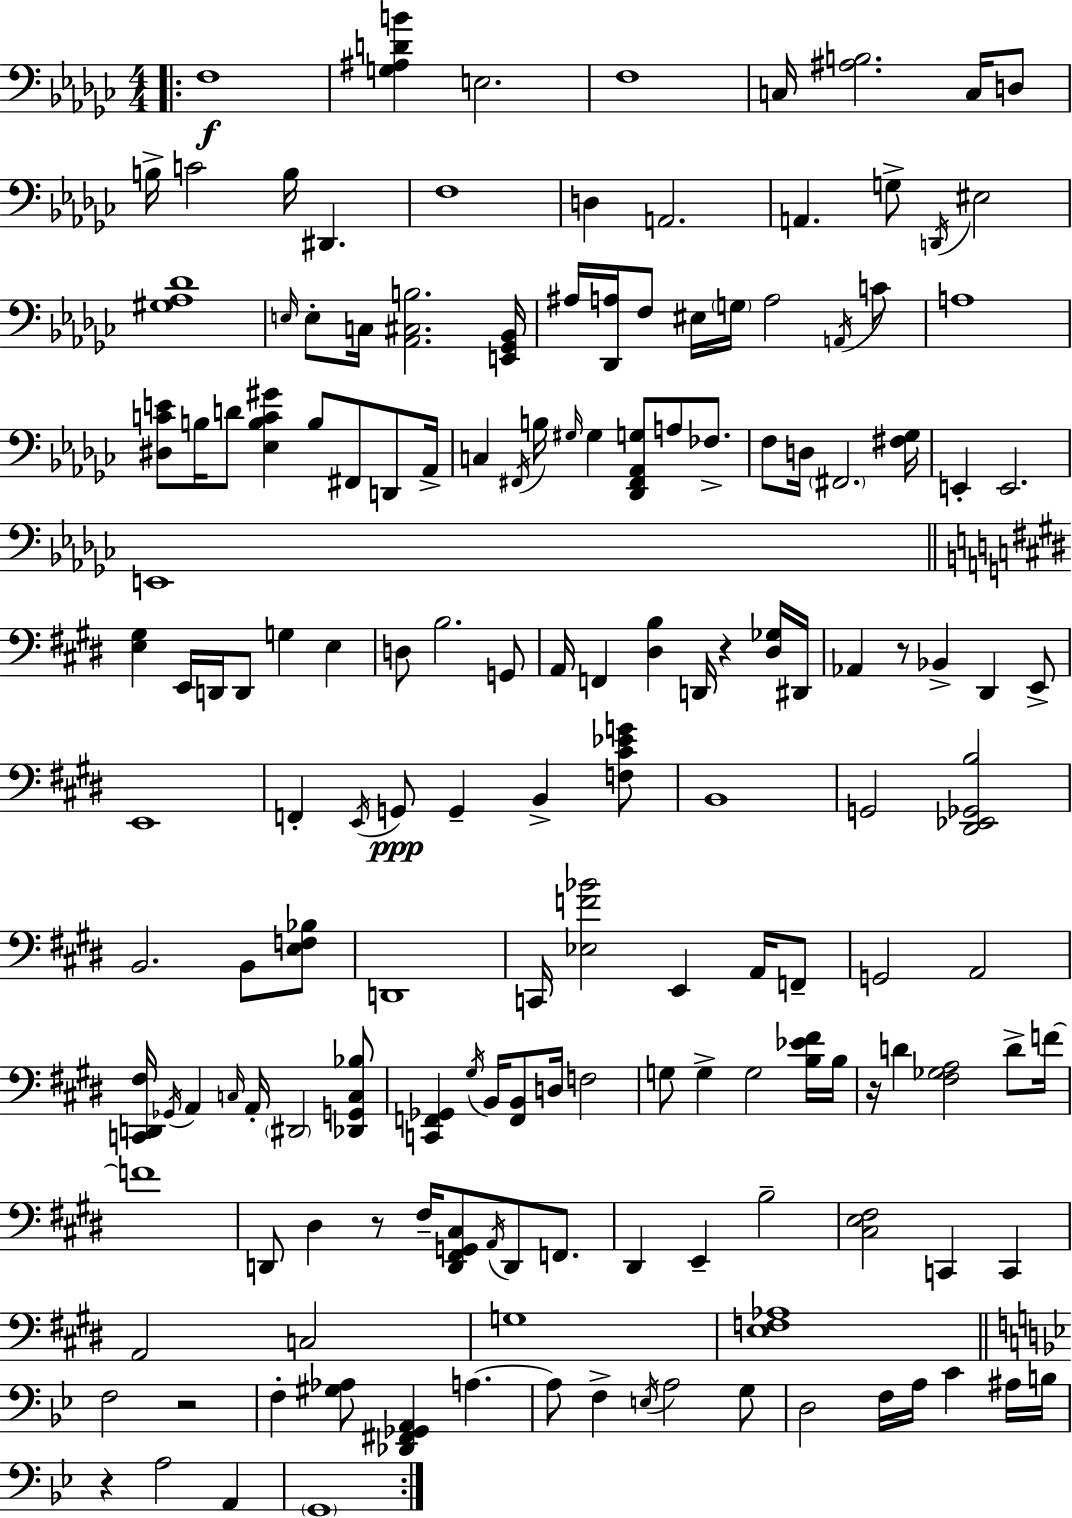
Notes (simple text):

F3/w [G3,A#3,D4,B4]/q E3/h. F3/w C3/s [A#3,B3]/h. C3/s D3/e B3/s C4/h B3/s D#2/q. F3/w D3/q A2/h. A2/q. G3/e {D2/s} E#3/h [G#3,Ab3,Db4]/w {E3/s} E3/e C3/s [Ab2,C#3,B3]/h. [E2,Gb2,Bb2]/s A#3/s [Db2,A3]/s F3/e E#3/s G3/s A3/h {A2/s} C4/e A3/w [D#3,C4,E4]/e B3/s D4/e [Eb3,B3,C4,G#4]/q B3/e F#2/e D2/e Ab2/s C3/q {F#2/s} B3/s {G#3/s} G#3/q [Db2,F#2,Ab2,G3]/e A3/e Fb3/e. F3/e D3/s F#2/h. [F#3,Gb3]/s E2/q E2/h. E2/w [E3,G#3]/q E2/s D2/s D2/e G3/q E3/q D3/e B3/h. G2/e A2/s F2/q [D#3,B3]/q D2/s R/q [D#3,Gb3]/s D#2/s Ab2/q R/e Bb2/q D#2/q E2/e E2/w F2/q {E2/s} G2/e G2/q B2/q [F3,C#4,Eb4,G4]/e B2/w G2/h [D#2,Eb2,Gb2,B3]/h B2/h. B2/e [E3,F3,Bb3]/e D2/w C2/s [Eb3,F4,Bb4]/h E2/q A2/s F2/e G2/h A2/h [C2,D2,F#3]/s {Gb2/s} A2/q {C3/s} A2/s D#2/h [Db2,G2,C3,Bb3]/e [C2,F2,Gb2]/q {G#3/s} B2/s [F2,B2]/e D3/s F3/h G3/e G3/q G3/h [B3,Eb4,F#4]/s B3/s R/s D4/q [F#3,Gb3,A3]/h D4/e F4/s F4/w D2/e D#3/q R/e F#3/s [D2,F#2,G2,C#3]/e {A2/s} D2/e F2/e. D#2/q E2/q B3/h [C#3,E3,F#3]/h C2/q C2/q A2/h C3/h G3/w [E3,F3,Ab3]/w F3/h R/h F3/q [G#3,Ab3]/e [Db2,F#2,Gb2,A2]/q A3/q. A3/e F3/q {E3/s} A3/h G3/e D3/h F3/s A3/s C4/q A#3/s B3/s R/q A3/h A2/q G2/w